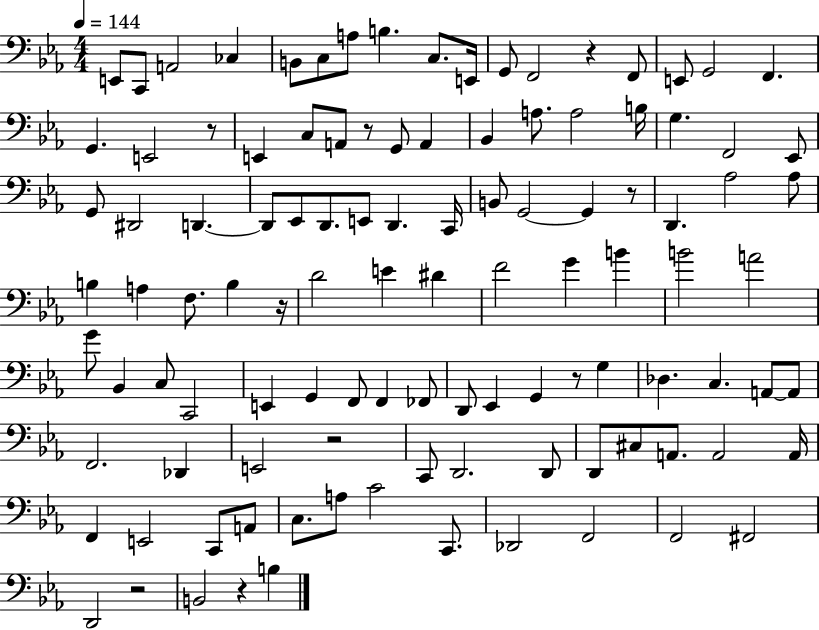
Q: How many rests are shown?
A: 9